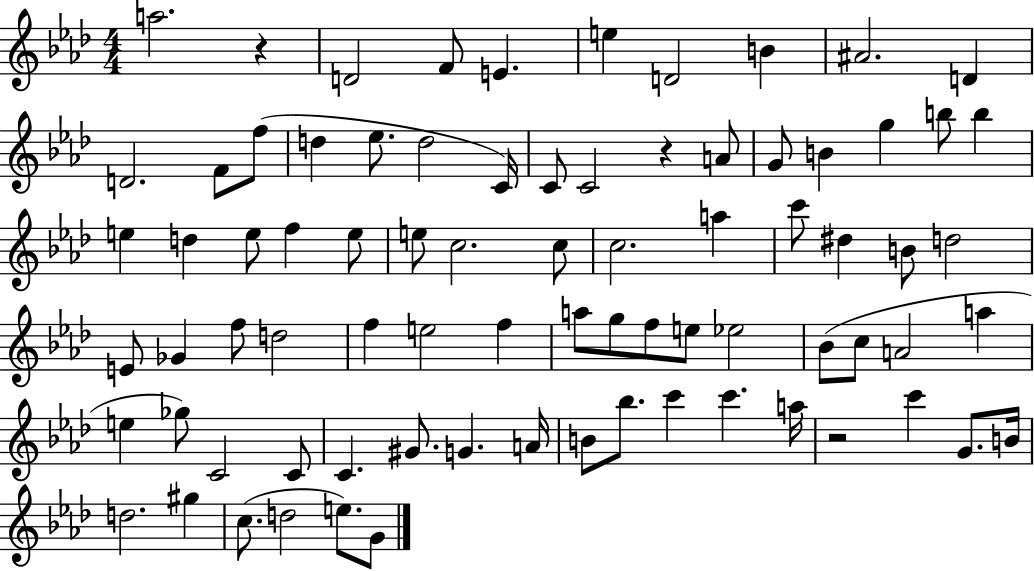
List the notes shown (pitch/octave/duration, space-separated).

A5/h. R/q D4/h F4/e E4/q. E5/q D4/h B4/q A#4/h. D4/q D4/h. F4/e F5/e D5/q Eb5/e. D5/h C4/s C4/e C4/h R/q A4/e G4/e B4/q G5/q B5/e B5/q E5/q D5/q E5/e F5/q E5/e E5/e C5/h. C5/e C5/h. A5/q C6/e D#5/q B4/e D5/h E4/e Gb4/q F5/e D5/h F5/q E5/h F5/q A5/e G5/e F5/e E5/e Eb5/h Bb4/e C5/e A4/h A5/q E5/q Gb5/e C4/h C4/e C4/q. G#4/e. G4/q. A4/s B4/e Bb5/e. C6/q C6/q. A5/s R/h C6/q G4/e. B4/s D5/h. G#5/q C5/e. D5/h E5/e. G4/e